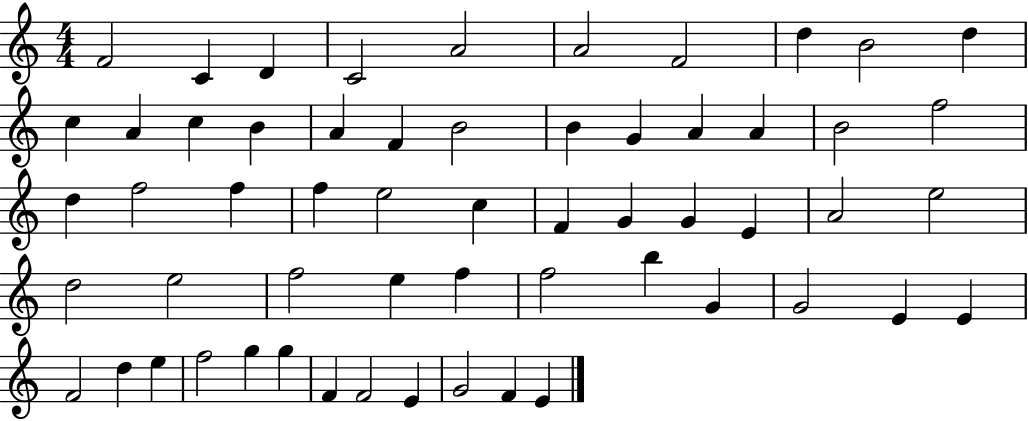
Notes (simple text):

F4/h C4/q D4/q C4/h A4/h A4/h F4/h D5/q B4/h D5/q C5/q A4/q C5/q B4/q A4/q F4/q B4/h B4/q G4/q A4/q A4/q B4/h F5/h D5/q F5/h F5/q F5/q E5/h C5/q F4/q G4/q G4/q E4/q A4/h E5/h D5/h E5/h F5/h E5/q F5/q F5/h B5/q G4/q G4/h E4/q E4/q F4/h D5/q E5/q F5/h G5/q G5/q F4/q F4/h E4/q G4/h F4/q E4/q